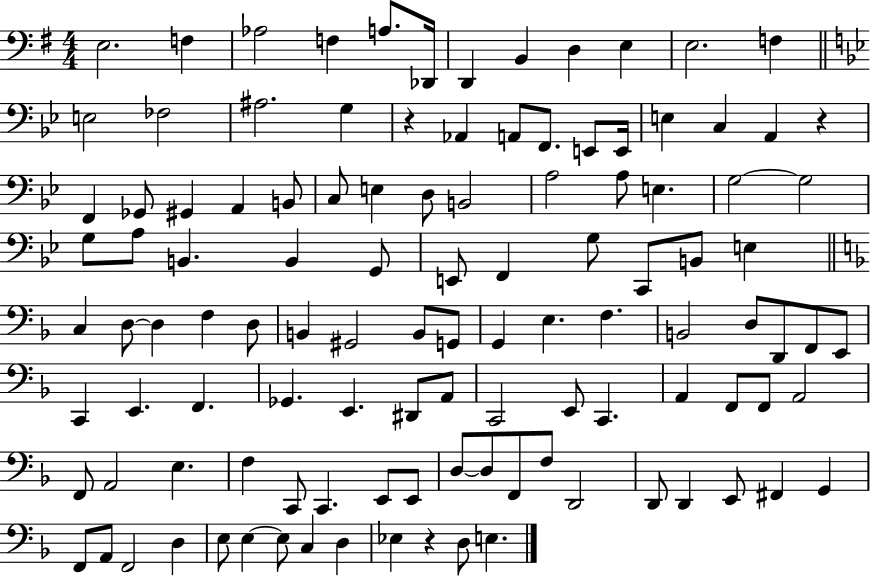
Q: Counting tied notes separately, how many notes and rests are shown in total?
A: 113